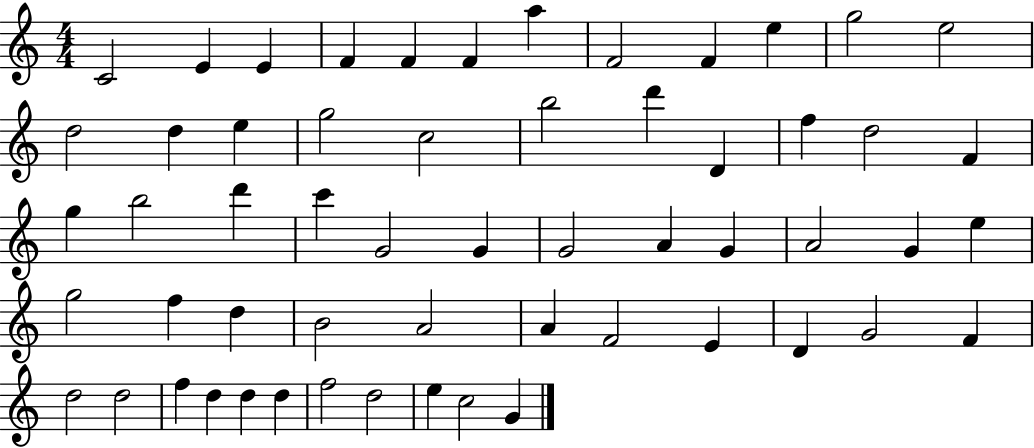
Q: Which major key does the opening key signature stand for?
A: C major